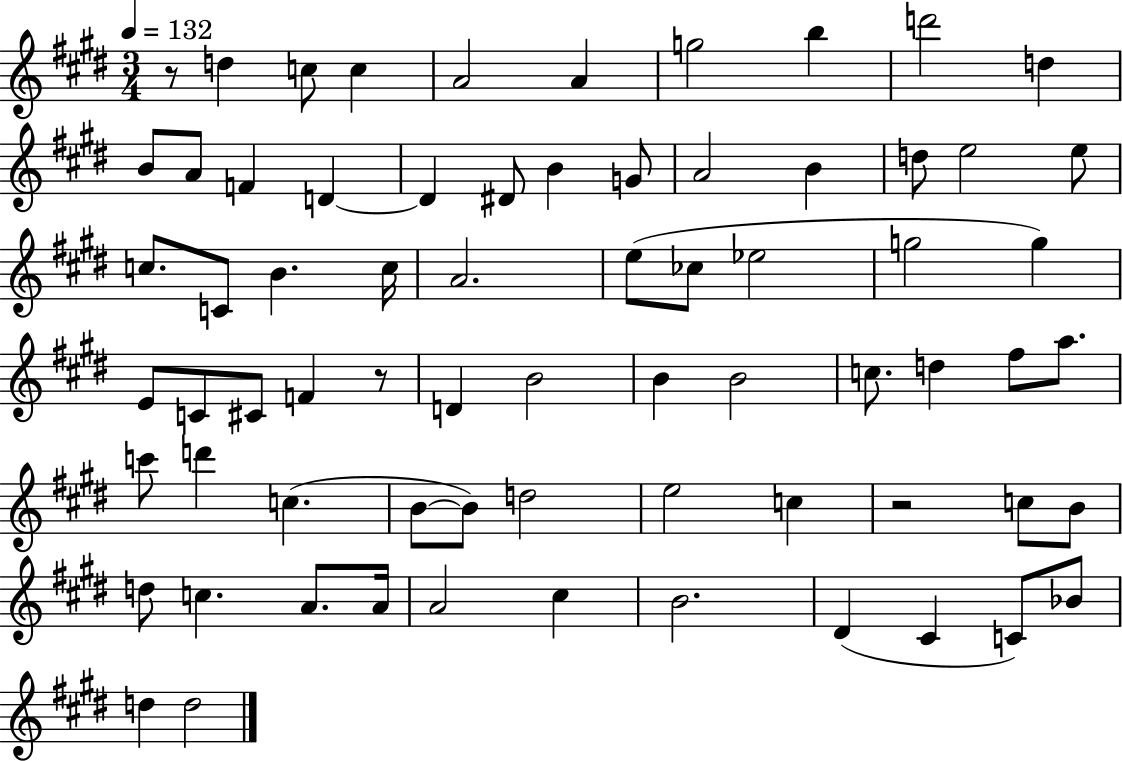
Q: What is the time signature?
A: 3/4